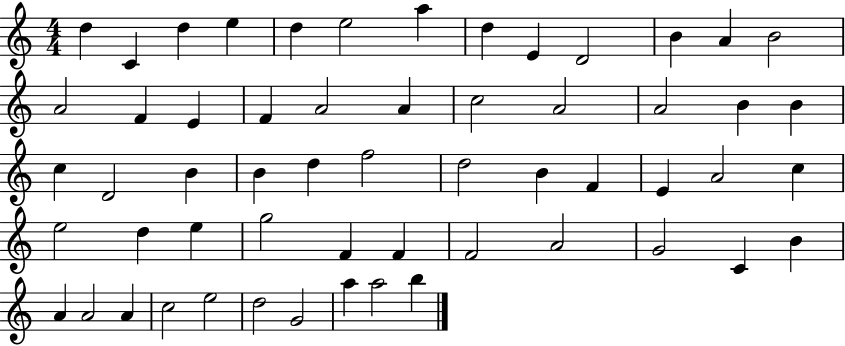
X:1
T:
M:4/4
L:1/8
K:C
d2 C2 d2 e2 | d2 e4 a2 | d2 E2 D4 | B2 A2 B4 |
A4 F2 E2 | F2 A4 A2 | c4 A4 | A4 B2 B2 |
c2 D4 B2 | B2 d2 f4 | d4 B2 F2 | E2 A4 c2 |
e4 d2 e2 | g4 F2 F2 | F4 A4 | G4 C2 B2 |
A2 A4 A2 | c4 e4 | d4 G4 | a2 a4 b2 |]